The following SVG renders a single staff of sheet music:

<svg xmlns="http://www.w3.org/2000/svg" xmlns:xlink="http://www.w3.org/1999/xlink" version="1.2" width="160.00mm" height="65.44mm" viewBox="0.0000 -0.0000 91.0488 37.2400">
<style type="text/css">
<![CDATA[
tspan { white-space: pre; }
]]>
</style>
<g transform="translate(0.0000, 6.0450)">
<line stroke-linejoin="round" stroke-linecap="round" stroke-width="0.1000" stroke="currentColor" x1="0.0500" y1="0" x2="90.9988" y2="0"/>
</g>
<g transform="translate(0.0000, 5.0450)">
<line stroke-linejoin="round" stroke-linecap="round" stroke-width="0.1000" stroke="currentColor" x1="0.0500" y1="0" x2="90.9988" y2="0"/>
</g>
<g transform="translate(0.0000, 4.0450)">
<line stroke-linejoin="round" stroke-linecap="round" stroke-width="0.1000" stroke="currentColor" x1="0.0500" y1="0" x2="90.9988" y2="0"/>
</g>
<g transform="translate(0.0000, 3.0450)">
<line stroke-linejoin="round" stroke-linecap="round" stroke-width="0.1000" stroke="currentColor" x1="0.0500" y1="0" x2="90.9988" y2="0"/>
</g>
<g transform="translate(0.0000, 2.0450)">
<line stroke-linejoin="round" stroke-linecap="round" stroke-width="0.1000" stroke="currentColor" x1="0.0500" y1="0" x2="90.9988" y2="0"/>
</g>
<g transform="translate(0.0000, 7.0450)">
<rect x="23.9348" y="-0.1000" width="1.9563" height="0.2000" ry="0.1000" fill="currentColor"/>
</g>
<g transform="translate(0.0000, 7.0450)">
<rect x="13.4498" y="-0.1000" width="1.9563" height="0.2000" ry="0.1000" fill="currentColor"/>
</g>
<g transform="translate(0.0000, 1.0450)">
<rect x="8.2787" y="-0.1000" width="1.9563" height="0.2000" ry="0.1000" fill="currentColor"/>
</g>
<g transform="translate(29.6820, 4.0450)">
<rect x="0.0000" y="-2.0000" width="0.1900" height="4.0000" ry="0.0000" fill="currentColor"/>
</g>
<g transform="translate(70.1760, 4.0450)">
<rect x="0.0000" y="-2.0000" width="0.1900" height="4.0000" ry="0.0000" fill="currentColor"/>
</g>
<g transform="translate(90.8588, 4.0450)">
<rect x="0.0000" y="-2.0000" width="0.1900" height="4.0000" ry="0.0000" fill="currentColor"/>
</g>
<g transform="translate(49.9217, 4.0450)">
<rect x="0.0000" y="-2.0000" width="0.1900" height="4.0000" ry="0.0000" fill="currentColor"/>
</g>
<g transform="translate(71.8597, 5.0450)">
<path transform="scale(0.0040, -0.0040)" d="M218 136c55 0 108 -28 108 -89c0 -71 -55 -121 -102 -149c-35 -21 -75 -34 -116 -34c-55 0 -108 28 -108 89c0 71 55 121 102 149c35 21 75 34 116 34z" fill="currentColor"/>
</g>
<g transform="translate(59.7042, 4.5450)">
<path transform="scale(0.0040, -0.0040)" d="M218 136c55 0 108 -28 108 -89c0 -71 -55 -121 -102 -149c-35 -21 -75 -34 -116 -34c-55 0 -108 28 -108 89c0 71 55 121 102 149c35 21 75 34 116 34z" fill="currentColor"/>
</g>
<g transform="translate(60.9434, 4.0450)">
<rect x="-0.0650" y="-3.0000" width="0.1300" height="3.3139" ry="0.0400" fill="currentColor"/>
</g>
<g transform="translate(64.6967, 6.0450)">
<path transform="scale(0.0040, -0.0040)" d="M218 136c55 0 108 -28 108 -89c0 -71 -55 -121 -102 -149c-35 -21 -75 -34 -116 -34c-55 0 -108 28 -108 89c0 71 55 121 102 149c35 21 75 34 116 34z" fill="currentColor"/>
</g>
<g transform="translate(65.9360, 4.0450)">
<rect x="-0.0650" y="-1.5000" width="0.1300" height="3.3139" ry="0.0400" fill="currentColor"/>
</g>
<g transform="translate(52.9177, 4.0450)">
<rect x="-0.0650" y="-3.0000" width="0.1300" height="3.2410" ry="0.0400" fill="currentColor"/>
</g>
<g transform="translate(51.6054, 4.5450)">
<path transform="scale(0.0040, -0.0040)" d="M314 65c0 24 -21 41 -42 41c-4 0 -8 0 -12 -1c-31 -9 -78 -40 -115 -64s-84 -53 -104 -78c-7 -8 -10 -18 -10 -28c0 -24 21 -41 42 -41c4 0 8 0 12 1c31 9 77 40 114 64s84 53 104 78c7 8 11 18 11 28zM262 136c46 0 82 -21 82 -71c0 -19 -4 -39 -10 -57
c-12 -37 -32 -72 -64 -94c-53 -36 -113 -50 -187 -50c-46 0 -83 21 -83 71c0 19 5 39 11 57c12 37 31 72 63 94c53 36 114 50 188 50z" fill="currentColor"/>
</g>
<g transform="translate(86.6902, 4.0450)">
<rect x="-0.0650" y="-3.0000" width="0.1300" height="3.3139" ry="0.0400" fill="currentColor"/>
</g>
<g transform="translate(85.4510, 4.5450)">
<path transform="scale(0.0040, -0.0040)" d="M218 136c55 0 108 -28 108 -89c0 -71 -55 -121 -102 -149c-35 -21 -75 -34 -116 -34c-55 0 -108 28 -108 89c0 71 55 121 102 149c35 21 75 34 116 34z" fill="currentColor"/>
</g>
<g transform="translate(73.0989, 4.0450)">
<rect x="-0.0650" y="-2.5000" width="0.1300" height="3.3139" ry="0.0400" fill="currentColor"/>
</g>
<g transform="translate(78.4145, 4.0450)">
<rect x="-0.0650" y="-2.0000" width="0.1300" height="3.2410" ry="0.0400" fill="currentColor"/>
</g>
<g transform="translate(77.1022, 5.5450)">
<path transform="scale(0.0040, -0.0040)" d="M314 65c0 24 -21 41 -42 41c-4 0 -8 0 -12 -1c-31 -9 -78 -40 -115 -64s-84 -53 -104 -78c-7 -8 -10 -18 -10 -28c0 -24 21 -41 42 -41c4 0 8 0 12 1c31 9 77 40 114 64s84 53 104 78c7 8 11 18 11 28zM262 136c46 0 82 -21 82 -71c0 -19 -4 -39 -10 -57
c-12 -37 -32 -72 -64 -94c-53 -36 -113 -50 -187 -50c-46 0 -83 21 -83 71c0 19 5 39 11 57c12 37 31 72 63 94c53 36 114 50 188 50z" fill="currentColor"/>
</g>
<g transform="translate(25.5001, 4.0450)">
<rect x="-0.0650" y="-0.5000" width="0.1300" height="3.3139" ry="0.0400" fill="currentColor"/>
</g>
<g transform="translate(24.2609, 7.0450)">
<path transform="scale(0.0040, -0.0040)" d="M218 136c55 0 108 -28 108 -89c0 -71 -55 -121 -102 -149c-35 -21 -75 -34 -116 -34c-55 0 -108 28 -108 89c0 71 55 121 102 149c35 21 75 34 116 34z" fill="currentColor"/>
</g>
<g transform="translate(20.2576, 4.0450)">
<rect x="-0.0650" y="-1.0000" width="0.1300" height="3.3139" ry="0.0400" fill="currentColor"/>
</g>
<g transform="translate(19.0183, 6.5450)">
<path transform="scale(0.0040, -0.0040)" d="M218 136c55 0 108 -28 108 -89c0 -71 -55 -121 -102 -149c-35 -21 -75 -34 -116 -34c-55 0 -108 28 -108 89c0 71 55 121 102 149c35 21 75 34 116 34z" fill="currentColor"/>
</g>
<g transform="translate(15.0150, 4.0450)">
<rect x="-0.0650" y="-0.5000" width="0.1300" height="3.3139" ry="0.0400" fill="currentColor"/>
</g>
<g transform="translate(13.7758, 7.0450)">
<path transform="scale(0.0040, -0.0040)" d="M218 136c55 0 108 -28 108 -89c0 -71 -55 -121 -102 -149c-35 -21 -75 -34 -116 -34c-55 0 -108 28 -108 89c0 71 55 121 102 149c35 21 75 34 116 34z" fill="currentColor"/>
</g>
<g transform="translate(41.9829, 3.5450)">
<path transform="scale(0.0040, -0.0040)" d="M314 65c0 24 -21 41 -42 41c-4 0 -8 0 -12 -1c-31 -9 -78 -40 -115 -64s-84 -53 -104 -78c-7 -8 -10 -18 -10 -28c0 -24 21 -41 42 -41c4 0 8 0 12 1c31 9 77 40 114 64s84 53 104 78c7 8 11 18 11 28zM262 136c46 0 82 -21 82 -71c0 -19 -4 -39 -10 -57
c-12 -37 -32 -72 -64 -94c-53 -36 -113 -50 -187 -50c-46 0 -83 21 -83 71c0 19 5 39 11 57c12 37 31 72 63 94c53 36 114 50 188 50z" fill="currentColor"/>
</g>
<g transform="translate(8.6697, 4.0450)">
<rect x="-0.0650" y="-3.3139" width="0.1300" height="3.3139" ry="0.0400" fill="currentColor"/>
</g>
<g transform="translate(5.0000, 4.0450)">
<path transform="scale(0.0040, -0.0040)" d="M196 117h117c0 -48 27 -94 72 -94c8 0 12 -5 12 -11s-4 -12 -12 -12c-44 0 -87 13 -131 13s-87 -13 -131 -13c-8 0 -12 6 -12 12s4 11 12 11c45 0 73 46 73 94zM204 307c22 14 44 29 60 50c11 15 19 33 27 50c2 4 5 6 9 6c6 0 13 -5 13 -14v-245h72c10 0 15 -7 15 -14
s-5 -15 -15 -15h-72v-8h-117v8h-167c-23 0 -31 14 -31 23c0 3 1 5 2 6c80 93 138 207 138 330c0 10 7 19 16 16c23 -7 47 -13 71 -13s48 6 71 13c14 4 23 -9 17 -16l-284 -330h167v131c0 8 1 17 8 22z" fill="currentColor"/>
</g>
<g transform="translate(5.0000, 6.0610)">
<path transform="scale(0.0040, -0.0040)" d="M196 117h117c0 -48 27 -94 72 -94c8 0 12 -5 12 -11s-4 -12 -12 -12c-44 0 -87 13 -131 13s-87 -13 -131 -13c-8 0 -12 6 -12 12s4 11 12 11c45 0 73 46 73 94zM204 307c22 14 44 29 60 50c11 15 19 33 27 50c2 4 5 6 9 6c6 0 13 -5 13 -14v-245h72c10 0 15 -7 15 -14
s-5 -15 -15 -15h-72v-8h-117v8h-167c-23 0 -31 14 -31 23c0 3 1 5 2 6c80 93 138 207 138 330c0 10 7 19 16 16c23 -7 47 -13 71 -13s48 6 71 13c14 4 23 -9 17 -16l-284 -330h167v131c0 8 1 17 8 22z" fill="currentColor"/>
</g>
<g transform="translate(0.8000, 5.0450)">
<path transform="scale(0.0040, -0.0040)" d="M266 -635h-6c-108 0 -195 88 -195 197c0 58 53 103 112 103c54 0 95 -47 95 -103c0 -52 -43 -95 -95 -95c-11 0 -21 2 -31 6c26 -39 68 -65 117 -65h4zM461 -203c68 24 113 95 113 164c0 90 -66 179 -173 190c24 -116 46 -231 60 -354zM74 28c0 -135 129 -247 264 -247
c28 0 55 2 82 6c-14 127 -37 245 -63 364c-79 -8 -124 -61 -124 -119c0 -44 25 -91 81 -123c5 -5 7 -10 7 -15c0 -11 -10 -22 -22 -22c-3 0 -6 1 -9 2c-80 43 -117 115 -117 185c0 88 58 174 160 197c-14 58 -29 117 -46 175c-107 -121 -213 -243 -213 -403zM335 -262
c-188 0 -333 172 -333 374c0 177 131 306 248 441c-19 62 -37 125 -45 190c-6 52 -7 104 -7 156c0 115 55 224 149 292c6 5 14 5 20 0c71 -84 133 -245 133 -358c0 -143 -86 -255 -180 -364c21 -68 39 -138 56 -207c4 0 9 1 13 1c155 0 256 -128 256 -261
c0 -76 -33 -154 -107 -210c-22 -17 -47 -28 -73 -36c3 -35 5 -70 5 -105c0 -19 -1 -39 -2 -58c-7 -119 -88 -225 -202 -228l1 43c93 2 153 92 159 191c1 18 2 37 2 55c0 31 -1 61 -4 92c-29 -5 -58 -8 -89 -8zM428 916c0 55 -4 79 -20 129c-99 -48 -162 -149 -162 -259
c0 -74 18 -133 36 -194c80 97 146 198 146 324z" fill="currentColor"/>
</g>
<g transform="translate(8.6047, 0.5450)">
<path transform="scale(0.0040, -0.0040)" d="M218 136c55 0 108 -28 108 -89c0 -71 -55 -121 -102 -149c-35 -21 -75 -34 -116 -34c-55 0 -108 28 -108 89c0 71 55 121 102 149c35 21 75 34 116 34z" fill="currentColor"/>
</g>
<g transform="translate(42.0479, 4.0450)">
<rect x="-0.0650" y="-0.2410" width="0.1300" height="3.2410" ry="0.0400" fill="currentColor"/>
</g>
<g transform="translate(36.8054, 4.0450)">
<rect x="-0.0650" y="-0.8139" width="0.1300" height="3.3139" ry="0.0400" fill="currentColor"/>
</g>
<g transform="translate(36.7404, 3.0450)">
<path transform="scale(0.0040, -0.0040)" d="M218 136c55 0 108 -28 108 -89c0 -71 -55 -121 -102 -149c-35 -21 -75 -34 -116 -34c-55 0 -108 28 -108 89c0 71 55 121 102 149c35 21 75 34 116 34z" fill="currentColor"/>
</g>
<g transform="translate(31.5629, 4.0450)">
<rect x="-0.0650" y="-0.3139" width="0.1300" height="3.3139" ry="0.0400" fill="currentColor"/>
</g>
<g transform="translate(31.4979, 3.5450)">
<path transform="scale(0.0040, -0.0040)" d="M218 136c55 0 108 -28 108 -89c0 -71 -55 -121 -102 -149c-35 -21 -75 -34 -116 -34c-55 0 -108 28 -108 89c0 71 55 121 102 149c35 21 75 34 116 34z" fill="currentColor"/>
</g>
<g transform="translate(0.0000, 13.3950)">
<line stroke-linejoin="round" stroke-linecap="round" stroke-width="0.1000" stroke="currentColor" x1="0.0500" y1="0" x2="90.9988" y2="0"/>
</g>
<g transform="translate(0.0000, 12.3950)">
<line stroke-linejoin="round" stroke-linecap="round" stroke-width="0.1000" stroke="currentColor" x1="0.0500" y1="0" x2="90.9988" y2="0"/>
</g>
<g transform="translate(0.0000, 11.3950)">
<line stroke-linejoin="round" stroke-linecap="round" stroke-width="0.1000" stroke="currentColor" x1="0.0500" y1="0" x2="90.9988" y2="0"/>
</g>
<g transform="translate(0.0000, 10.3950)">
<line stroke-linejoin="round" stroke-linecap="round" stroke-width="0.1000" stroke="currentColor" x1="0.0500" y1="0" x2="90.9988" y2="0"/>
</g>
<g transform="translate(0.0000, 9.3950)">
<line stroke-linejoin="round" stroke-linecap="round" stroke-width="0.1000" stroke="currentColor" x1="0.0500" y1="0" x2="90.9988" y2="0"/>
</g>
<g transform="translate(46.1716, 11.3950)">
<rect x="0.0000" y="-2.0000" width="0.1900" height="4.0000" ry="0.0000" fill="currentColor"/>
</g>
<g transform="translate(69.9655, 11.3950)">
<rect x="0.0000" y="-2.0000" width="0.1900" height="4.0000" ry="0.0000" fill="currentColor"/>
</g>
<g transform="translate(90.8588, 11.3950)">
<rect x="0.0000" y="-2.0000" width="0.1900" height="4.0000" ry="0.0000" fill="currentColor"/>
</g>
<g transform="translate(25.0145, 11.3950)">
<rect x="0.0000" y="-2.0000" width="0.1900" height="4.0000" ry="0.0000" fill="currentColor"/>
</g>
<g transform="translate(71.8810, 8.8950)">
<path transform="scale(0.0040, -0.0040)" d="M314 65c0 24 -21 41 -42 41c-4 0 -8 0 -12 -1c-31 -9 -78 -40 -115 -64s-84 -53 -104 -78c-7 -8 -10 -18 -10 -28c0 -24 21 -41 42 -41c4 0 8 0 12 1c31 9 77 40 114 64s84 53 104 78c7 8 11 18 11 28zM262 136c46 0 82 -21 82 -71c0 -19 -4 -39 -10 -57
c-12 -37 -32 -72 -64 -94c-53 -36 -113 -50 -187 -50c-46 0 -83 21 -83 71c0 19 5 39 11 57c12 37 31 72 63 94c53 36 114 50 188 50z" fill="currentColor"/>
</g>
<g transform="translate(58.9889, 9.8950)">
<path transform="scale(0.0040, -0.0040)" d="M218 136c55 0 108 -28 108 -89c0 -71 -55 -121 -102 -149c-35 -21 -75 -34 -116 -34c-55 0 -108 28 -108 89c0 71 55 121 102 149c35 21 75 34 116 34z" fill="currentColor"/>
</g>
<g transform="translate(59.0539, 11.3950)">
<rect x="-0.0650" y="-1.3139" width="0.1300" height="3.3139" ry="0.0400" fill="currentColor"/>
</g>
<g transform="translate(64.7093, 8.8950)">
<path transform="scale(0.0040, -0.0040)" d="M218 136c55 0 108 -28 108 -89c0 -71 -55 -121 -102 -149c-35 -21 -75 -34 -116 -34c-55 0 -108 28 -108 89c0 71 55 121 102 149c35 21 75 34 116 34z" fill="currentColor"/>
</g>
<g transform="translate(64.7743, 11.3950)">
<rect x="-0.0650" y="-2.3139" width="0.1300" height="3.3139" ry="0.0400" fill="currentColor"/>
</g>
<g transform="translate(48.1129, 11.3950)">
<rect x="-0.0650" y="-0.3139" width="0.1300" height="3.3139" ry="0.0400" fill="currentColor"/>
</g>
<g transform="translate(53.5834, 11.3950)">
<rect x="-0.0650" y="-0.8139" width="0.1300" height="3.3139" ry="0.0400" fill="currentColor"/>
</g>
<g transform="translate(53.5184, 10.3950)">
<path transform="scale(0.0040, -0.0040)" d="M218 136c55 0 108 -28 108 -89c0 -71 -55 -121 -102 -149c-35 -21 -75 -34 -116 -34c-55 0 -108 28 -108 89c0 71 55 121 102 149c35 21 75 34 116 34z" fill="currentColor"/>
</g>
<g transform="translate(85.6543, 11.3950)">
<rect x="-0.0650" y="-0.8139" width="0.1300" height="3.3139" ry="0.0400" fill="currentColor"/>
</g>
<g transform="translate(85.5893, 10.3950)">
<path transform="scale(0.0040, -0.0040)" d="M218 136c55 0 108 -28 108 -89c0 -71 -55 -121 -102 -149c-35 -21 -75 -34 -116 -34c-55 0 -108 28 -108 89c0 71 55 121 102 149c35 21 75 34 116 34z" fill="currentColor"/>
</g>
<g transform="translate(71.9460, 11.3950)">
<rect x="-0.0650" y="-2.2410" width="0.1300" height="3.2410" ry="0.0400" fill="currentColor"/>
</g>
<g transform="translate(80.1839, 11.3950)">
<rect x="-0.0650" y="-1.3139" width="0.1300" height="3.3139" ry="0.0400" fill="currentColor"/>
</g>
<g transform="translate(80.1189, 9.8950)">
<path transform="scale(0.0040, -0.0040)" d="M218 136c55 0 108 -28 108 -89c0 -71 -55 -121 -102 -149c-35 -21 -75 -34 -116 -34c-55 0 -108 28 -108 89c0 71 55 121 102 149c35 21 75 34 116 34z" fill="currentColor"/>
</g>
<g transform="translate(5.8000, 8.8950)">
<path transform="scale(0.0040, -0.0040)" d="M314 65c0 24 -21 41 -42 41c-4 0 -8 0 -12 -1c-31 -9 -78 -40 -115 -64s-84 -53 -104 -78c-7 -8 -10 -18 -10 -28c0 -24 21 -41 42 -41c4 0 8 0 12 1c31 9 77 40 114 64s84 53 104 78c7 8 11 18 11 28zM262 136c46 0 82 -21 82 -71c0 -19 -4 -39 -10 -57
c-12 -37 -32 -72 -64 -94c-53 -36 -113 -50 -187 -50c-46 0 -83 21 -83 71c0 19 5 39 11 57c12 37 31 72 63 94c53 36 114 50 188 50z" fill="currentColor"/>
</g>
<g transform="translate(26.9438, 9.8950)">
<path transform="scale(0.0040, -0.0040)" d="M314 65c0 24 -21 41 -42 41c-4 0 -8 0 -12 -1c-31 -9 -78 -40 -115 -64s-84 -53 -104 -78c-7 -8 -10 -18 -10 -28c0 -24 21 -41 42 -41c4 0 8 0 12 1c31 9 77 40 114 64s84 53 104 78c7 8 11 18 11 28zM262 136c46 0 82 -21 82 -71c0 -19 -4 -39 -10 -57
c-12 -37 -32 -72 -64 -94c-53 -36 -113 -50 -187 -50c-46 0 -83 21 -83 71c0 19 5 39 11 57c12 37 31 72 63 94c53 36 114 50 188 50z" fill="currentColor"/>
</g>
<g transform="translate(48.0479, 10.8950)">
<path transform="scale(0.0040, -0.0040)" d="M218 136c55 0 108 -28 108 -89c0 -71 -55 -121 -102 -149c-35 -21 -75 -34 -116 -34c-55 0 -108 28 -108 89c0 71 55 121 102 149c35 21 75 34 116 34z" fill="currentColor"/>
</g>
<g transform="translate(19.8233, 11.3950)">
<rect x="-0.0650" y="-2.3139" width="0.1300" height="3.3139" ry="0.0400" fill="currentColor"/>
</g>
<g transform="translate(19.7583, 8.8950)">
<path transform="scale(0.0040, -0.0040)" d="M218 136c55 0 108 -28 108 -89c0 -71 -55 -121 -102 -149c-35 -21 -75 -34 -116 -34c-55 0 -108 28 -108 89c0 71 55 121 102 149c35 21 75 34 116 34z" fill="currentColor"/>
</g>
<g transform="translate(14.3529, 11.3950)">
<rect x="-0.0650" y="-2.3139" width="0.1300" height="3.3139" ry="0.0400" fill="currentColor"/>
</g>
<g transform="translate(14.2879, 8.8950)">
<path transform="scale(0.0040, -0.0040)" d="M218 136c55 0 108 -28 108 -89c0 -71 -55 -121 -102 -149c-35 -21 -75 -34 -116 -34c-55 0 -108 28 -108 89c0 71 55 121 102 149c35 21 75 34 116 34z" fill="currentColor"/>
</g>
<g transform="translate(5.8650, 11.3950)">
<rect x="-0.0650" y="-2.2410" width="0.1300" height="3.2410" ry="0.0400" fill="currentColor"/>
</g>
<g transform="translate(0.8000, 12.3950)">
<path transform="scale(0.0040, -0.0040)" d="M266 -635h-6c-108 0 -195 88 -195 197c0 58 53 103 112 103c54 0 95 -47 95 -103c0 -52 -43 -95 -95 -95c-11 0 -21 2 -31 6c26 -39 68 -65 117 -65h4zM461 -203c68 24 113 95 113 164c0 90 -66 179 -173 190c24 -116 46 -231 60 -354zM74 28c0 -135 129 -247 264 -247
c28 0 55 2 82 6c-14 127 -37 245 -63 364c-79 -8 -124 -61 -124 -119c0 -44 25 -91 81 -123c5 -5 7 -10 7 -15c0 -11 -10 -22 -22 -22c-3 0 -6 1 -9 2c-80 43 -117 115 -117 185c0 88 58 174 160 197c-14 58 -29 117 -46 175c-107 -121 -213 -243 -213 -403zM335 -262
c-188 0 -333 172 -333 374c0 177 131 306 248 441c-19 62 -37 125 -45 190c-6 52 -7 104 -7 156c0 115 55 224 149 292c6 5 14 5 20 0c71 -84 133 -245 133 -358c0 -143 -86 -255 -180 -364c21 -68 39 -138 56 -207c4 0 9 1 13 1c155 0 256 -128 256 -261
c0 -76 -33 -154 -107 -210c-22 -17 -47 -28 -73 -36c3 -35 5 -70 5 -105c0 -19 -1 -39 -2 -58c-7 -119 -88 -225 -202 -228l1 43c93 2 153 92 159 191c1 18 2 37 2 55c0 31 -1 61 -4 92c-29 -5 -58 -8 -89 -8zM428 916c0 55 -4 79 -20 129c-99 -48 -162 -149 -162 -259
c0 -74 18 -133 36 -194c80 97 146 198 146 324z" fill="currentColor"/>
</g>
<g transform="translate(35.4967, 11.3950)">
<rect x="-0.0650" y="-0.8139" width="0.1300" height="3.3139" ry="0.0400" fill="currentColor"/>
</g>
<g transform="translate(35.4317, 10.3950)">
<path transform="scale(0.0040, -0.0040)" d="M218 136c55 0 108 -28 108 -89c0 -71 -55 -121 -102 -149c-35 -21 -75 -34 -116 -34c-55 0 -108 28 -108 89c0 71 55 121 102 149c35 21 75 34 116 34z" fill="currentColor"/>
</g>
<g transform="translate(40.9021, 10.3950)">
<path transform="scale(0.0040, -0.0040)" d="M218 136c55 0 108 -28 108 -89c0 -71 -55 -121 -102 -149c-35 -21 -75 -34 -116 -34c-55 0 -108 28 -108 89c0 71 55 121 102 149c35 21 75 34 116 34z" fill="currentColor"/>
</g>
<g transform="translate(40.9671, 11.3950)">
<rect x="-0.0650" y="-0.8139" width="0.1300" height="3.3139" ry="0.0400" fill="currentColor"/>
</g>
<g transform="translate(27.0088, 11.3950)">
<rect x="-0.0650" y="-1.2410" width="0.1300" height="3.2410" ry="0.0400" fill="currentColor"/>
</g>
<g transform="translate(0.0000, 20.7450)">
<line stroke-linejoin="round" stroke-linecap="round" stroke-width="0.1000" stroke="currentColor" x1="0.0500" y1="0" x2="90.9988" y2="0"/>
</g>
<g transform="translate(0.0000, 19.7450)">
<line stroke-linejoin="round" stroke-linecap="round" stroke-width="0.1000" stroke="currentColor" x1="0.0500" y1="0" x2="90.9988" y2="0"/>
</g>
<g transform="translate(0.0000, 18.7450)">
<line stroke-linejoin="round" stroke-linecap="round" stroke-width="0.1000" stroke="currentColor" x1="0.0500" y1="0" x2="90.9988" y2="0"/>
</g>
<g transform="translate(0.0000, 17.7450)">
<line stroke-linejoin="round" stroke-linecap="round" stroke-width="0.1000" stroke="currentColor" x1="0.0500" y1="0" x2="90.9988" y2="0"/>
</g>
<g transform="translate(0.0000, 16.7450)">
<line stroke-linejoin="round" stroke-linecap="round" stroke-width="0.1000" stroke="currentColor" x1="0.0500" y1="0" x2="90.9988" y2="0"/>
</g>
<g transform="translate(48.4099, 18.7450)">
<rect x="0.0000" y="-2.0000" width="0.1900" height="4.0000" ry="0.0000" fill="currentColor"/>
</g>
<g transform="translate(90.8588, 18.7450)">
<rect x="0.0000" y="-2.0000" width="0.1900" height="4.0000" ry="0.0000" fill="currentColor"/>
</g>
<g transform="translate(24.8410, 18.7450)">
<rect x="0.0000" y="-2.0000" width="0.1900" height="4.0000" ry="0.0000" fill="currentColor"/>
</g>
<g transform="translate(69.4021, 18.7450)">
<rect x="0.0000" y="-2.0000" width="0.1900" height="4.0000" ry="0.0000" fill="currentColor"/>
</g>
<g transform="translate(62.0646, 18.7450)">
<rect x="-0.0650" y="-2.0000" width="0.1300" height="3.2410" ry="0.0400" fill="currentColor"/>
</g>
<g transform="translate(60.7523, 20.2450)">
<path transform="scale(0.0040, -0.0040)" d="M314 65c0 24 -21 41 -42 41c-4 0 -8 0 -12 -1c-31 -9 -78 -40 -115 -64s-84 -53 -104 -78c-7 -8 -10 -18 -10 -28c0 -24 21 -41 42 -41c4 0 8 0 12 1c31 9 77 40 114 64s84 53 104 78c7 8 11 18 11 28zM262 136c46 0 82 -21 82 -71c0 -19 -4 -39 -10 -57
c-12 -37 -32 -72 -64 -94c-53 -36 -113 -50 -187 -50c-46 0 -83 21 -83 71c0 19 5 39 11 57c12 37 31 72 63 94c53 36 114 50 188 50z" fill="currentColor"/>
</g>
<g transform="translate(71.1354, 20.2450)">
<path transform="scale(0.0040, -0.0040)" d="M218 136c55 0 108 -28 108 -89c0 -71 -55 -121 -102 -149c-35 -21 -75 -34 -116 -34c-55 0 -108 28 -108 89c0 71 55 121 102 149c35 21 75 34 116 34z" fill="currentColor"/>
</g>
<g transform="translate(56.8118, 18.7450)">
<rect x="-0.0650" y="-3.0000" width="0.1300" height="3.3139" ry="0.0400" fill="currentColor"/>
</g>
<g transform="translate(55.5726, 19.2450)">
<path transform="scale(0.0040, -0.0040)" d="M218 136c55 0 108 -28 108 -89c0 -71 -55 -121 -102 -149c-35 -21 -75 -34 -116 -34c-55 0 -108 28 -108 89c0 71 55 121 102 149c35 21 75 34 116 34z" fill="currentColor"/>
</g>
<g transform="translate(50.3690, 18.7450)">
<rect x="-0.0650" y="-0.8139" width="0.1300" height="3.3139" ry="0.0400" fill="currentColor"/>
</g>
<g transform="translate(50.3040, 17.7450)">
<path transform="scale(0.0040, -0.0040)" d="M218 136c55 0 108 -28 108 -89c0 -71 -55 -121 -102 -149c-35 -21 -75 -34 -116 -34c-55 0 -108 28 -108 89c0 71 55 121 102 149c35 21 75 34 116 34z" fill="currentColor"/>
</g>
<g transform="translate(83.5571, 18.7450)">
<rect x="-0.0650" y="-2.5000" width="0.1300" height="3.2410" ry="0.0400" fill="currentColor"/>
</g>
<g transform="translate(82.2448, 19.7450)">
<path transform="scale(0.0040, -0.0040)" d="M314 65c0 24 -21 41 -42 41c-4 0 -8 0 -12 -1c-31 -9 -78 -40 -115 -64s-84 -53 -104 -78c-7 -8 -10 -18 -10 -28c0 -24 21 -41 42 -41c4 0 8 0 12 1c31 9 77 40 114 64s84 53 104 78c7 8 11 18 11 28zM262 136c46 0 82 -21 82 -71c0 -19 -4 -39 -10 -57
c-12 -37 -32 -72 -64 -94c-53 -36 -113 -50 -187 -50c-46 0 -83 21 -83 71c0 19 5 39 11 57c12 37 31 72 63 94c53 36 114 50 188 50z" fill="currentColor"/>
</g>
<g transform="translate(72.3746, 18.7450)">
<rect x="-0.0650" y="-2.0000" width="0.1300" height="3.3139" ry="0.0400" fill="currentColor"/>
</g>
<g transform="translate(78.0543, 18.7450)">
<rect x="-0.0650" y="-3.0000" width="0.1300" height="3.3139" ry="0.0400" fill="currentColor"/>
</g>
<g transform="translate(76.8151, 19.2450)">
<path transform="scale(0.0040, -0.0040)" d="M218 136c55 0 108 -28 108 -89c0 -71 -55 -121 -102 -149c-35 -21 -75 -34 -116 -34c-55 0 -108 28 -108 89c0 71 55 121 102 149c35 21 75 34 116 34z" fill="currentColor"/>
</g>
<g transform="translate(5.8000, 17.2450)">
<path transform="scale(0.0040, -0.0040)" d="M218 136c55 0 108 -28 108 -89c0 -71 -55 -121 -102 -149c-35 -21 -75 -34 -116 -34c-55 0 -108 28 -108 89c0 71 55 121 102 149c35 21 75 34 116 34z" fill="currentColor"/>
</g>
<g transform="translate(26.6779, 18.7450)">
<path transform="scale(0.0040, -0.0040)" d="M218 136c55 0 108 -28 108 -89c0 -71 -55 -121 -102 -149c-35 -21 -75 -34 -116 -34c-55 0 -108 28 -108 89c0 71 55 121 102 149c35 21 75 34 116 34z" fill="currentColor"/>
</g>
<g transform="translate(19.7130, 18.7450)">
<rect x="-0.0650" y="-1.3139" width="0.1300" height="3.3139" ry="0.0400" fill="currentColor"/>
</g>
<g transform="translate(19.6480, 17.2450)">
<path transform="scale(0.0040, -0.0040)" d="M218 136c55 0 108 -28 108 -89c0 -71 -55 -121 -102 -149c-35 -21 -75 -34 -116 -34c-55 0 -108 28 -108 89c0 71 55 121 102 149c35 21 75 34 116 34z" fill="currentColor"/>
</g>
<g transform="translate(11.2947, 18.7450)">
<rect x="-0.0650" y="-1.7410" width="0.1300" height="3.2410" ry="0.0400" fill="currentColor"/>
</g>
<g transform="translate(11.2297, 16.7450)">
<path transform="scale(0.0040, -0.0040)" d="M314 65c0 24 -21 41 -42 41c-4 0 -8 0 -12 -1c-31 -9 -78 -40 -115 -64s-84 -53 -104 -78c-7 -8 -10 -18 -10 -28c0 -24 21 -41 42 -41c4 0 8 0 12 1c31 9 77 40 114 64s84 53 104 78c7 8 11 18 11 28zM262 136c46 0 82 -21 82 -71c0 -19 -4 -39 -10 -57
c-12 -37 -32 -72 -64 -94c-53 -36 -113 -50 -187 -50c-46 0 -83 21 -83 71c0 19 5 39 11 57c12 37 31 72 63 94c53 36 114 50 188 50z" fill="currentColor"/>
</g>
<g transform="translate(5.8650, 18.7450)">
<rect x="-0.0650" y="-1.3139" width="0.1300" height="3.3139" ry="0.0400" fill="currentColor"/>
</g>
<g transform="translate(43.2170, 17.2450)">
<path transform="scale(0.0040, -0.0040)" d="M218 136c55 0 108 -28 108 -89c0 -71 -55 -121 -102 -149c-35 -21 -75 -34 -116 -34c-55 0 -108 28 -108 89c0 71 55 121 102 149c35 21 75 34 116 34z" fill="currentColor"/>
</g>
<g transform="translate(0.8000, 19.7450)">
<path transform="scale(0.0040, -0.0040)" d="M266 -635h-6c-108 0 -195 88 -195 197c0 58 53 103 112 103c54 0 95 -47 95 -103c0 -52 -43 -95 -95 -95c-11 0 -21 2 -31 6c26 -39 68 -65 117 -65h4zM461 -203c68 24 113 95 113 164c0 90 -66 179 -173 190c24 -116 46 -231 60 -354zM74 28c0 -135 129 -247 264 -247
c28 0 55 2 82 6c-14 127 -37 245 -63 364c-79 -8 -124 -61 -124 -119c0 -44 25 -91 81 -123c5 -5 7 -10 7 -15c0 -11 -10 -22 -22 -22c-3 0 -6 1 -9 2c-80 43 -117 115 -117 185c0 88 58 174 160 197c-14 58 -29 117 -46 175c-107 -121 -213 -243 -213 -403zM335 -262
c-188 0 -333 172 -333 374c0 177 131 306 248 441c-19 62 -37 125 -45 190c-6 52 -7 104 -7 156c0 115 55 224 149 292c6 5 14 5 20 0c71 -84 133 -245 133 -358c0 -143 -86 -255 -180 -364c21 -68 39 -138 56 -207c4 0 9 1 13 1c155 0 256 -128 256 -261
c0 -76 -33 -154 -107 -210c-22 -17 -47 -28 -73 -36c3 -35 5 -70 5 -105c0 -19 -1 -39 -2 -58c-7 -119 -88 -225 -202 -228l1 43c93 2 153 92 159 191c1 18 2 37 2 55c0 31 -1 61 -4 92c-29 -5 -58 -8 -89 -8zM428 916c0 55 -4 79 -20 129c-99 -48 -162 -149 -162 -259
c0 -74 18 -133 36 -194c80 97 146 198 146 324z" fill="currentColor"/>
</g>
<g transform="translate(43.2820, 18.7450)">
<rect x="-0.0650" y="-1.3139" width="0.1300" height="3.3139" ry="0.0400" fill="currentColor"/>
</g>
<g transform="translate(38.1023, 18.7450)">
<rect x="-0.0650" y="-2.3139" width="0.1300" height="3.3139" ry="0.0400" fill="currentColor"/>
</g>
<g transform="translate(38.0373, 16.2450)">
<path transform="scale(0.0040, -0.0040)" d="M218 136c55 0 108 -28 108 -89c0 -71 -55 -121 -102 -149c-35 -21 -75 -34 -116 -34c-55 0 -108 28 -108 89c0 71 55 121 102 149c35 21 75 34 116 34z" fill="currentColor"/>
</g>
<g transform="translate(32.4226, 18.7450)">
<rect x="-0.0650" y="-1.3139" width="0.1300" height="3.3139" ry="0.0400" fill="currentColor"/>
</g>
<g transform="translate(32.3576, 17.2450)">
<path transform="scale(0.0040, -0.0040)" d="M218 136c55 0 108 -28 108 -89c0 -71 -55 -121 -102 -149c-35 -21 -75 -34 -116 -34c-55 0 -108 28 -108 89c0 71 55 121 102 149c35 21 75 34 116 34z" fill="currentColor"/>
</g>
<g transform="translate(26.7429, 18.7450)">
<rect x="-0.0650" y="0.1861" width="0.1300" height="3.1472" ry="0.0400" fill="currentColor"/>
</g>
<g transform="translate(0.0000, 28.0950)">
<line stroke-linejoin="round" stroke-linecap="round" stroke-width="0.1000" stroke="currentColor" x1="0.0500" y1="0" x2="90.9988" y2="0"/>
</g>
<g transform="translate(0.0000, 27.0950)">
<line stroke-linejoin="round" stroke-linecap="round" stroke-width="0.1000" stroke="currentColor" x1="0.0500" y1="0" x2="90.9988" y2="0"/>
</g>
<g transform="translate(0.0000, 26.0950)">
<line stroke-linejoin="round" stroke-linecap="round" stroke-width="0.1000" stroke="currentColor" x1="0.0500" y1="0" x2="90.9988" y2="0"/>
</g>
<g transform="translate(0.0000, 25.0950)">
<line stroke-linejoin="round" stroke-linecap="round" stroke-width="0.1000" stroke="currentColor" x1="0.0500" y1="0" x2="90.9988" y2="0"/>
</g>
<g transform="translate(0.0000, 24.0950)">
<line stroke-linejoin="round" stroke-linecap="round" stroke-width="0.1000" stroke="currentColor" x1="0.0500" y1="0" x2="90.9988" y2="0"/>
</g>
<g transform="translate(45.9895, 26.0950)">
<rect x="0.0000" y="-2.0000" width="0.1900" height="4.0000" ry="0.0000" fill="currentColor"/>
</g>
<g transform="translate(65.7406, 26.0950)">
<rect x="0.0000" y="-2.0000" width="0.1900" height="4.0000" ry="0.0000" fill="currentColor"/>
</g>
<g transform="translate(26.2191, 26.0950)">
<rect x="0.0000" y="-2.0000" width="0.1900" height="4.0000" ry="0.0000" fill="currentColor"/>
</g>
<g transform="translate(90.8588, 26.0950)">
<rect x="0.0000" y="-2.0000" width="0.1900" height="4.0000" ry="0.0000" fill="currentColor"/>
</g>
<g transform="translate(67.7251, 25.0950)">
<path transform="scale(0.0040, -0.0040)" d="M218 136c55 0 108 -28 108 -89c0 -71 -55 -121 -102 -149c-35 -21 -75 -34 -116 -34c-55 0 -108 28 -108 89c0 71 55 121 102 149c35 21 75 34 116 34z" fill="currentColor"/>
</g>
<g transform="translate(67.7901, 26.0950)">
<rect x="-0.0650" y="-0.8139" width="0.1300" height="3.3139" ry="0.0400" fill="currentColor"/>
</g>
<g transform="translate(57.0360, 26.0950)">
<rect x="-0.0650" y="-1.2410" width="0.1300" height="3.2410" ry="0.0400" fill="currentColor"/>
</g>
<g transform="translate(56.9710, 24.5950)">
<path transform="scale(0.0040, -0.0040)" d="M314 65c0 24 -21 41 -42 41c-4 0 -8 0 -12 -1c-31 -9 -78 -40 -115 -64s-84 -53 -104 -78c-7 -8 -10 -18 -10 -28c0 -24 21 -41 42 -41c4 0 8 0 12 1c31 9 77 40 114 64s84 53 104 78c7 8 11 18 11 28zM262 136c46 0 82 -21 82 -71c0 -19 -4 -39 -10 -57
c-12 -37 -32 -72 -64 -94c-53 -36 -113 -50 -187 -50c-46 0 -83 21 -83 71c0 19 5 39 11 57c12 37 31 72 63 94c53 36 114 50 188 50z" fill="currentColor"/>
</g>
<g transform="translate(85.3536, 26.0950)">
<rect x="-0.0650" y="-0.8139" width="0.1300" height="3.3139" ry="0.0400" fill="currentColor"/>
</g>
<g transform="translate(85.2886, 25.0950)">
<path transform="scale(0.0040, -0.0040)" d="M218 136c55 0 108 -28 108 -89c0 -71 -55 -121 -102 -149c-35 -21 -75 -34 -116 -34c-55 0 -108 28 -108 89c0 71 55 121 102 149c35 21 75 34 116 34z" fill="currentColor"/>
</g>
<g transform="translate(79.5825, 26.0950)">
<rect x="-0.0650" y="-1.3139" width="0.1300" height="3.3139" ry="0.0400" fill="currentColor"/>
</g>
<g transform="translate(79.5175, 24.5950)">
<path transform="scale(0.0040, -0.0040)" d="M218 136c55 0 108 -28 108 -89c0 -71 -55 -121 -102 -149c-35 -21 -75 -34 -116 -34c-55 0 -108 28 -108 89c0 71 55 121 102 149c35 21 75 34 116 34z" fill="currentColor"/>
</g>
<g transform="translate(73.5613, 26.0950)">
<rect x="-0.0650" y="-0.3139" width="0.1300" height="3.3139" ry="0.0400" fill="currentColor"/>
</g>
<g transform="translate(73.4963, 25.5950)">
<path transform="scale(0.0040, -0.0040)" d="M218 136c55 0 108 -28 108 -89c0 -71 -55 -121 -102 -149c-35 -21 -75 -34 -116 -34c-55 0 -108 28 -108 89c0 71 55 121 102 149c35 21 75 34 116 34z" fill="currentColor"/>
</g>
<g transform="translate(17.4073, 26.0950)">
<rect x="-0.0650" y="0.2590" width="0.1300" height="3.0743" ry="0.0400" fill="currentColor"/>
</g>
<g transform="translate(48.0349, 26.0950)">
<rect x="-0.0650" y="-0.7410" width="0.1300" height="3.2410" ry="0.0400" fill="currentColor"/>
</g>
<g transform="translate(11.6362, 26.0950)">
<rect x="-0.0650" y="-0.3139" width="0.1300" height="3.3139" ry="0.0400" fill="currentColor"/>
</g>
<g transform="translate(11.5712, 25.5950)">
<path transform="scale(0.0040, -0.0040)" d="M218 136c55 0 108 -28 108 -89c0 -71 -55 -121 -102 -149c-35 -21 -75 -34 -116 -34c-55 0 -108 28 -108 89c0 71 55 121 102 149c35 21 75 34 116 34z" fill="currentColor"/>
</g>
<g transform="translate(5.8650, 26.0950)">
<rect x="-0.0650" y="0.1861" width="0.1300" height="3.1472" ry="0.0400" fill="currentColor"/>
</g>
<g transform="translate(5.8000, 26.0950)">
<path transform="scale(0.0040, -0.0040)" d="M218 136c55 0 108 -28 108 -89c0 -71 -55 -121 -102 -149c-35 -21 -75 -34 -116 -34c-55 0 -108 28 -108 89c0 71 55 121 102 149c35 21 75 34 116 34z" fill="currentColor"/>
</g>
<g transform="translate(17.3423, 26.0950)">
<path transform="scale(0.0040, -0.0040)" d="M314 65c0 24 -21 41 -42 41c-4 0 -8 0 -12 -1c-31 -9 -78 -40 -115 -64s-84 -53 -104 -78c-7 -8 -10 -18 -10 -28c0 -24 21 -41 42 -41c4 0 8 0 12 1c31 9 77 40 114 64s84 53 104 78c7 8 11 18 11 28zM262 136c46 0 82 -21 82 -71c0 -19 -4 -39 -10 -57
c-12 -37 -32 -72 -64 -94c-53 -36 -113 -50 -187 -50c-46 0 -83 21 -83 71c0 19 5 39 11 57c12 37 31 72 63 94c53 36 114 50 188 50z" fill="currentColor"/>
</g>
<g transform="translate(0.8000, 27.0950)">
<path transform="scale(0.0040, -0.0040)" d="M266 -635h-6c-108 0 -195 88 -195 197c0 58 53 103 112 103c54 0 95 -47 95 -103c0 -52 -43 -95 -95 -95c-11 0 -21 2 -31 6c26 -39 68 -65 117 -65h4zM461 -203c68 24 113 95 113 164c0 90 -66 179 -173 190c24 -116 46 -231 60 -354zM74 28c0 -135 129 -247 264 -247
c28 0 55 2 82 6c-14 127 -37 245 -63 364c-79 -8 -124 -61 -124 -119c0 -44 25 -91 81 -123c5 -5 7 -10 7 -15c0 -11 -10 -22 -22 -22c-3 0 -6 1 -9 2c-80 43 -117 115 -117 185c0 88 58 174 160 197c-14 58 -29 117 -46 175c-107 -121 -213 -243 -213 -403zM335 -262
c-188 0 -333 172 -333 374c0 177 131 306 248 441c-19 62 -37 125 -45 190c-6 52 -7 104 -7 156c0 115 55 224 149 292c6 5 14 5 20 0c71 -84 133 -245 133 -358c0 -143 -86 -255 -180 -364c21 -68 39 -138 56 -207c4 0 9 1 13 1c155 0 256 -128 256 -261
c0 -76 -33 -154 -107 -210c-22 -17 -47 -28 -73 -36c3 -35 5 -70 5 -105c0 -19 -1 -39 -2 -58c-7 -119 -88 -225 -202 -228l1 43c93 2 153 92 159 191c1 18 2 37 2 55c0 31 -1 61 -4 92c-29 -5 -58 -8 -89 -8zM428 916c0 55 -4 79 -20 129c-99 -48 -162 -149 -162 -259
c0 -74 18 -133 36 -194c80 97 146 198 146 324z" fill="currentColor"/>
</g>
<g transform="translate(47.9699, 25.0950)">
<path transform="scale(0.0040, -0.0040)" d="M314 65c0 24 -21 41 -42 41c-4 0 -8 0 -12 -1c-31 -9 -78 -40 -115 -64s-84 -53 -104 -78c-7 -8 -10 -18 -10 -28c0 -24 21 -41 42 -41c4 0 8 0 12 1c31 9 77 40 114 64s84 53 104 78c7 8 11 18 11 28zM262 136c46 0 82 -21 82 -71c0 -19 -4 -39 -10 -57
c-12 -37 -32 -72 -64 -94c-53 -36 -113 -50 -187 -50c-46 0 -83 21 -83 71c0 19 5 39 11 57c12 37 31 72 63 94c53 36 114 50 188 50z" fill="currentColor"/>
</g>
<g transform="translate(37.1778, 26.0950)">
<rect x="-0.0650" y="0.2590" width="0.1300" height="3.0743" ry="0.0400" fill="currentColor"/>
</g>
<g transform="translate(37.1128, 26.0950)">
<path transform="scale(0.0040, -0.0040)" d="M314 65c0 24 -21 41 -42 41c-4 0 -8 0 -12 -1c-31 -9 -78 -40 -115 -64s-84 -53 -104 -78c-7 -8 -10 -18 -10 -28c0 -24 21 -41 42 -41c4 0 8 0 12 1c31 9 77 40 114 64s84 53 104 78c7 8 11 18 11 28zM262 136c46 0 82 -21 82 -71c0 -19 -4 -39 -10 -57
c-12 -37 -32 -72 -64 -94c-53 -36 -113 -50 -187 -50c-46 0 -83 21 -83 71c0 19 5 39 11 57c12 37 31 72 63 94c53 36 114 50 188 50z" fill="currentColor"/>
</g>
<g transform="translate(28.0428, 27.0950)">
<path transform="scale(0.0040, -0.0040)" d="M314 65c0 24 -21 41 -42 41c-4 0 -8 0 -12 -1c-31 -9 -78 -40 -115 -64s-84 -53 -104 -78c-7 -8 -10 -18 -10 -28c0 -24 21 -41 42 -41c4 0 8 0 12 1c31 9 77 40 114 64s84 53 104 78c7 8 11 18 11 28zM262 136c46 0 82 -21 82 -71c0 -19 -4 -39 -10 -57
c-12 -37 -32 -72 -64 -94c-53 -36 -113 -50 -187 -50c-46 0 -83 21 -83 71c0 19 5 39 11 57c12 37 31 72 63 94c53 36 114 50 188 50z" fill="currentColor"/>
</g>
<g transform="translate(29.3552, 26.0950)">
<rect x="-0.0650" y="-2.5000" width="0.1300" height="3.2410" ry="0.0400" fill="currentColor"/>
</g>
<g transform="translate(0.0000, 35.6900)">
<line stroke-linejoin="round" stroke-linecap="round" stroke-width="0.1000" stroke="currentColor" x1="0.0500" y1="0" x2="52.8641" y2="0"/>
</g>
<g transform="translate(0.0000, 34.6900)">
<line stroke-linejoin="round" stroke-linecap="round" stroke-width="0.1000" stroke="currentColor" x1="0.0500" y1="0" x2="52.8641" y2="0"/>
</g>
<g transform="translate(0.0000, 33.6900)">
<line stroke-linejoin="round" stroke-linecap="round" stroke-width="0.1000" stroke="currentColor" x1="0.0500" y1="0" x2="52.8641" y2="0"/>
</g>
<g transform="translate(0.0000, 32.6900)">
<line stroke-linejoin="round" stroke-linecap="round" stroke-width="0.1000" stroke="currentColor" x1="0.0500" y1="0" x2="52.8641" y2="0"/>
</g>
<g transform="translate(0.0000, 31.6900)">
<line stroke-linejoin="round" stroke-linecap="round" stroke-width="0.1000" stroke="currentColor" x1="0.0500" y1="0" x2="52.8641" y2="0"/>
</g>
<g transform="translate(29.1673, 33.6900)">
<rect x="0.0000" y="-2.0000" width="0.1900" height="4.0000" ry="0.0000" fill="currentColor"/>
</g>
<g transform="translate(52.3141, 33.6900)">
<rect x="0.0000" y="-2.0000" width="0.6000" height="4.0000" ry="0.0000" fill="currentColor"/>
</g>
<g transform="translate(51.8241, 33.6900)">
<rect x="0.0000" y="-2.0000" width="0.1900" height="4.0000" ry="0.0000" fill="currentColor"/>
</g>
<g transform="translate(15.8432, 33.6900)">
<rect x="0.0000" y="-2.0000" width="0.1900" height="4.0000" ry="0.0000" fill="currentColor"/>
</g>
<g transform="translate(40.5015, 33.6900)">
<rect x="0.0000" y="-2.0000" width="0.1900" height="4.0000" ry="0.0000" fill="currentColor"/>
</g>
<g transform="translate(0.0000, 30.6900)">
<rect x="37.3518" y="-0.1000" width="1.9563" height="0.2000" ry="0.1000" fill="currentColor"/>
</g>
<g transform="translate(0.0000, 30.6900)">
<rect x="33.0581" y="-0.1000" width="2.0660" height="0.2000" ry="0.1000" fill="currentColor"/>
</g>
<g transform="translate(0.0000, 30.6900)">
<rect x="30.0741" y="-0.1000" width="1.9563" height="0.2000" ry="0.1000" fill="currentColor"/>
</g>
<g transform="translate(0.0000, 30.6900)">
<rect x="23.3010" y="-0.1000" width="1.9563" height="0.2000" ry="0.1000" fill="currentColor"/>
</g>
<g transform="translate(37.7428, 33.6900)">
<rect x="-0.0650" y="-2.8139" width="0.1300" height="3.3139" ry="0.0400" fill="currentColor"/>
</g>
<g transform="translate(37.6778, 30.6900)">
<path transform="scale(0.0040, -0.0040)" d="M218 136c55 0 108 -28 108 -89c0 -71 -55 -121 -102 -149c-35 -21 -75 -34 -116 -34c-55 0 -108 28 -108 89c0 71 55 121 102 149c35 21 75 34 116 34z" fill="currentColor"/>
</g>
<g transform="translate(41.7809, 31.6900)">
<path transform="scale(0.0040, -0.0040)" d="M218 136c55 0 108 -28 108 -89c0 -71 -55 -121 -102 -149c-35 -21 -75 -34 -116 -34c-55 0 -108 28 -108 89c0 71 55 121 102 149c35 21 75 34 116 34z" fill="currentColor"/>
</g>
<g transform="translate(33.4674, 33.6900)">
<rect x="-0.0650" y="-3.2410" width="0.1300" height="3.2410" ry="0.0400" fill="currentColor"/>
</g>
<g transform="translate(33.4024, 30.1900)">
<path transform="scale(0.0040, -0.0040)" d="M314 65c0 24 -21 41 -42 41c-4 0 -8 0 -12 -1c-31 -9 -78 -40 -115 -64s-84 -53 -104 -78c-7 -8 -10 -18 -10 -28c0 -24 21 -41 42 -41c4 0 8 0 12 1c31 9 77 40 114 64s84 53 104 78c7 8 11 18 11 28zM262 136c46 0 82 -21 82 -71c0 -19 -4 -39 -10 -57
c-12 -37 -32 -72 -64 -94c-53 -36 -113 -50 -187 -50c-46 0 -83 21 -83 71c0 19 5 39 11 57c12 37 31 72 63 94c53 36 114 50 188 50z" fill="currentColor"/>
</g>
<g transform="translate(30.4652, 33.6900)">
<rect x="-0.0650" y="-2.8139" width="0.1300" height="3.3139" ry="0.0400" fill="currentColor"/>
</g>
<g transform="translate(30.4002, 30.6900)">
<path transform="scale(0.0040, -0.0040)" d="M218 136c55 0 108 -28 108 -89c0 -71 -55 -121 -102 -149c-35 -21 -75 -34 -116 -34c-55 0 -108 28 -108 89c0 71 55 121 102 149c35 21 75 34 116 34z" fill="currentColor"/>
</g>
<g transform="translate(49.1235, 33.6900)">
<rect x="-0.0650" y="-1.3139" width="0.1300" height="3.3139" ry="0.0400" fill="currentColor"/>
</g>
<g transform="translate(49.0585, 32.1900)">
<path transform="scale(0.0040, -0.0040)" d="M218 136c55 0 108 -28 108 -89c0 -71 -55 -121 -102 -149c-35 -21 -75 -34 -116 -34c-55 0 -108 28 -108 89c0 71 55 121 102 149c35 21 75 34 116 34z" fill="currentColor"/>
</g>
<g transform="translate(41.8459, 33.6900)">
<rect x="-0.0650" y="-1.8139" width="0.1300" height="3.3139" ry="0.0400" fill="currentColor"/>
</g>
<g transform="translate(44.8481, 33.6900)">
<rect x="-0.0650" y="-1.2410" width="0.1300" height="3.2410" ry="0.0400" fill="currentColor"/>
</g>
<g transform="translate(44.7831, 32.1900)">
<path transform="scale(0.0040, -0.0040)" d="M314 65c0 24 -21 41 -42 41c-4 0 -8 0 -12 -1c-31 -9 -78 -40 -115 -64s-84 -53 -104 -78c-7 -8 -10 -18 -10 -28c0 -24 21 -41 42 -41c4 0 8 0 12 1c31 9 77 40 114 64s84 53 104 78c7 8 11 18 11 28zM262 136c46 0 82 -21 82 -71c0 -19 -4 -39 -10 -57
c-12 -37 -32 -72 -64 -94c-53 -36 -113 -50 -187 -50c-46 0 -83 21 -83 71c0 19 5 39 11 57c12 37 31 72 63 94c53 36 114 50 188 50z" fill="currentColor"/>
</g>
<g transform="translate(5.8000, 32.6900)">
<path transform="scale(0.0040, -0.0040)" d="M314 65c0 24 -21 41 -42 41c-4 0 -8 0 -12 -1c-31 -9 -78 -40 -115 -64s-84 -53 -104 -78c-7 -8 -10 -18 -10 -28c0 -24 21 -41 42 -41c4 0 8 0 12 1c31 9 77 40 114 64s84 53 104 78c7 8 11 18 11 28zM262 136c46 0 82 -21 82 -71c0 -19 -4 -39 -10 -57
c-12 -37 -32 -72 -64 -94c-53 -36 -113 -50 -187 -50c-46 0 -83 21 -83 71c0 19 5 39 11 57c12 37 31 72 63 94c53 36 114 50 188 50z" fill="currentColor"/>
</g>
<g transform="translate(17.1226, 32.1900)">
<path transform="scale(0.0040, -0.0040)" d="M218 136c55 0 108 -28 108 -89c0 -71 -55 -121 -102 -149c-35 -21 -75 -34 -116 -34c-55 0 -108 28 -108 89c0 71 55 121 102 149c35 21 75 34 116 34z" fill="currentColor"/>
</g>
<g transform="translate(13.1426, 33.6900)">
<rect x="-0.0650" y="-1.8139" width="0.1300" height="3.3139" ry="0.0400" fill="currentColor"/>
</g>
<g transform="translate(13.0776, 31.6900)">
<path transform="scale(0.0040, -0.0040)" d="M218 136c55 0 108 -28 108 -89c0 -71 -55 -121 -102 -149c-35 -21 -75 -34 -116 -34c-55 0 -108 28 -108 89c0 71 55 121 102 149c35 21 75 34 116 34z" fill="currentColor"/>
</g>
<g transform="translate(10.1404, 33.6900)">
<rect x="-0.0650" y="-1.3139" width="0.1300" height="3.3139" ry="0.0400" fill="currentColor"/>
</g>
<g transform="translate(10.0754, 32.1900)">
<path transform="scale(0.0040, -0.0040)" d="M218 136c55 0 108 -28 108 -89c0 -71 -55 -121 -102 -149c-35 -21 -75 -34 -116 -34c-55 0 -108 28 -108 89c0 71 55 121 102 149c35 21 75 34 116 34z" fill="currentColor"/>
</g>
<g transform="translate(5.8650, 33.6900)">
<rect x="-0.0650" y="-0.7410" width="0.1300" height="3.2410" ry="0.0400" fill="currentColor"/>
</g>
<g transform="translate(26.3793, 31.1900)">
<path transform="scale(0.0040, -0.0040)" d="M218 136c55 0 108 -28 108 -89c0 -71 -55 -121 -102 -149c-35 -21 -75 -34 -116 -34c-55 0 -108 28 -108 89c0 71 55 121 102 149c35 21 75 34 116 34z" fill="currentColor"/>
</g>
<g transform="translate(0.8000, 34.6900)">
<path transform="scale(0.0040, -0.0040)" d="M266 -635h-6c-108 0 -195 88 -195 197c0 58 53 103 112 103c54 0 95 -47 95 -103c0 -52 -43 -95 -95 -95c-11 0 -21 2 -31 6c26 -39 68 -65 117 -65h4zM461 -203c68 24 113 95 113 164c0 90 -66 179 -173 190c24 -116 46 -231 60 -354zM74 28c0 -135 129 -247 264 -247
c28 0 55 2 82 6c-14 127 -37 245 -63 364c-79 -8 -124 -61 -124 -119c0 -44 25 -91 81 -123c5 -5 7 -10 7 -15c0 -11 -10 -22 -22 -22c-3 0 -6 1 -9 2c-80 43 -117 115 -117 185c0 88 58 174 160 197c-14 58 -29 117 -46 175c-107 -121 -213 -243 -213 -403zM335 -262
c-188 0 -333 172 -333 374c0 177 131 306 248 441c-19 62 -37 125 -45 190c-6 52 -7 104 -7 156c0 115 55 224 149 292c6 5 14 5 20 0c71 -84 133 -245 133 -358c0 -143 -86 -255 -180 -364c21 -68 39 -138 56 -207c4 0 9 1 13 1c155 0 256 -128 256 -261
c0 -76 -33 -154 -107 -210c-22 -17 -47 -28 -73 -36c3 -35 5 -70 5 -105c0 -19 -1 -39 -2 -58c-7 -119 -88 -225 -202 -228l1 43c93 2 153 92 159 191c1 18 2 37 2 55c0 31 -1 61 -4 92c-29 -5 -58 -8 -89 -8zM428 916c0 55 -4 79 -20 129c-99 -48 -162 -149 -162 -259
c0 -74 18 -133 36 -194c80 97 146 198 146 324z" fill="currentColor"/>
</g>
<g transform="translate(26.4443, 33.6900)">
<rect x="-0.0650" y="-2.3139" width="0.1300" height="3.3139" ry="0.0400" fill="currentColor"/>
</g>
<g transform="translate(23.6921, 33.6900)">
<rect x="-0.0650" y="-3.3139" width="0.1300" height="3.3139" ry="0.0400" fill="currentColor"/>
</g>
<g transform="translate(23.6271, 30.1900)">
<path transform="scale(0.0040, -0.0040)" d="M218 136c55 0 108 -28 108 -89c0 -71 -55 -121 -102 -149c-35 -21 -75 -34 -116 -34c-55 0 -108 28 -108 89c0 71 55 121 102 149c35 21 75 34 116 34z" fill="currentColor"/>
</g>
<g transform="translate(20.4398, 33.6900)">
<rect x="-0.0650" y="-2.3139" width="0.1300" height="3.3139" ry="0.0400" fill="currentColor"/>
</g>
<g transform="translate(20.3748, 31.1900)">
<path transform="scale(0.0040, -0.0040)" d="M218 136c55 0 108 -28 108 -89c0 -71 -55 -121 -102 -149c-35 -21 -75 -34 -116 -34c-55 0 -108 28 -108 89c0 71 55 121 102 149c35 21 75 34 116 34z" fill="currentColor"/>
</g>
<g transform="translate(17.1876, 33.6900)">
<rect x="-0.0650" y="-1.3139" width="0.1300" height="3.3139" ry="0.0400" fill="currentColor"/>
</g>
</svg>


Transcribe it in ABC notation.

X:1
T:
M:4/4
L:1/8
K:C
b2 C2 D2 C2 | c2 d2 c4 | A4 A2 E2 | G2 F4 A2 |
g4 g2 g2 | e4 d2 d2 | c2 d2 e2 g2 | g4 e2 d2 |
e2 f4 e2 | B2 e2 g2 e2 | d2 A2 F4 | F2 A2 G4 |
B2 c2 B4 | G4 B4 | d4 e4 | d2 c2 e2 d2 |
d4 e2 f2 | e2 g2 b2 g2 | a2 b4 a2 | f2 e4 e2 |]